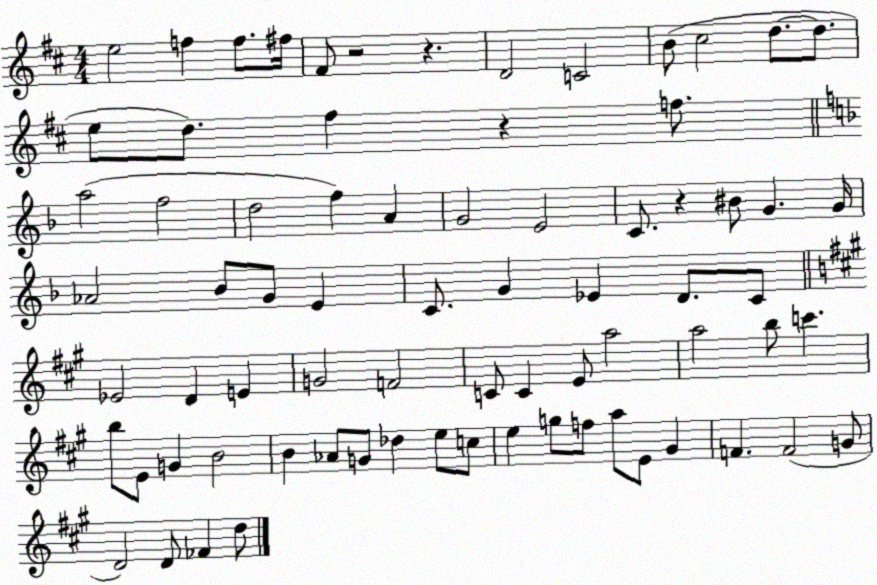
X:1
T:
M:4/4
L:1/8
K:D
e4 =f2 =f3/2 ^f/2 | F z4 z3 | D4 =C4 | (B c4 d3/2- d3/2 |
e d3/2) f2 z2 =f3/2 ||
K:F
(a4 f4 | d4 f2) A2 | G4 E4 | C3/2 z2 ^B G3 G/2 |
_A4 B G E2 | C3/2 G2 _E2 D3/2 C ||
K:A
_E4 D2 =E2 | =G4 =F4 | =C =C2 E a4 | a4 b =c'3 |
b E =G2 B4 | B2 _A =G _d2 e =c | e2 =g =f a E ^G2 | =F3 (=F4 =G |
D4) D _F2 d |]